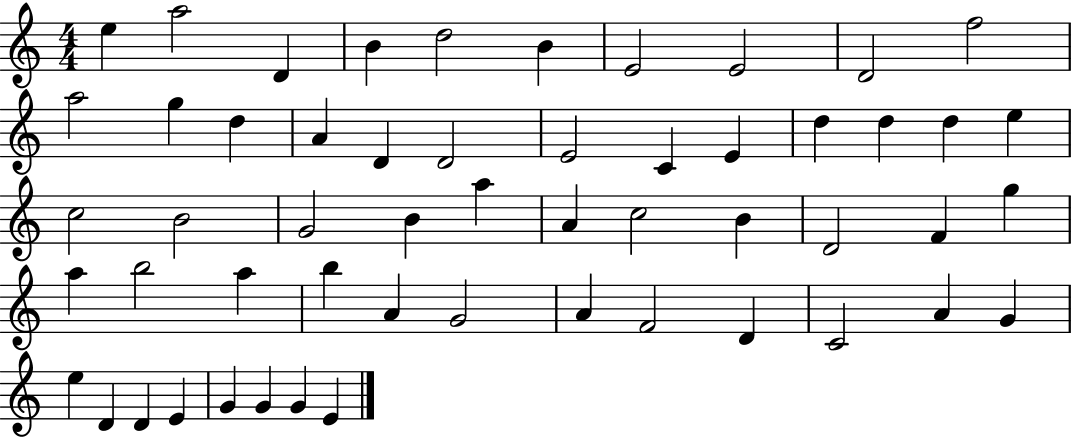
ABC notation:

X:1
T:
M:4/4
L:1/8
K:C
e2 a4 D2 | B2 d4 B2 | E4 E4 | D4 f4 |
a4 g2 d2 | A2 D2 D4 | E4 C2 E2 | d2 d2 d2 e2 |
c4 B4 | G4 B2 a2 | A2 c4 B2 | D4 F2 g2 |
a2 b4 a2 | b2 A2 G4 | A2 F4 D2 | C4 A2 G2 |
e2 D2 D2 E2 | G2 G2 G2 E2 |]